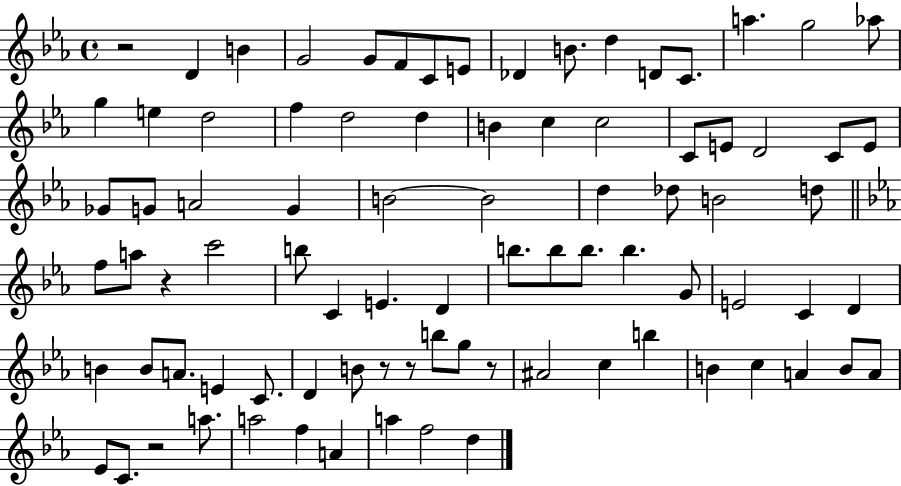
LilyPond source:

{
  \clef treble
  \time 4/4
  \defaultTimeSignature
  \key ees \major
  r2 d'4 b'4 | g'2 g'8 f'8 c'8 e'8 | des'4 b'8. d''4 d'8 c'8. | a''4. g''2 aes''8 | \break g''4 e''4 d''2 | f''4 d''2 d''4 | b'4 c''4 c''2 | c'8 e'8 d'2 c'8 e'8 | \break ges'8 g'8 a'2 g'4 | b'2~ b'2 | d''4 des''8 b'2 d''8 | \bar "||" \break \key c \minor f''8 a''8 r4 c'''2 | b''8 c'4 e'4. d'4 | b''8. b''8 b''8. b''4. g'8 | e'2 c'4 d'4 | \break b'4 b'8 a'8. e'4 c'8. | d'4 b'8 r8 r8 b''8 g''8 r8 | ais'2 c''4 b''4 | b'4 c''4 a'4 b'8 a'8 | \break ees'8 c'8. r2 a''8. | a''2 f''4 a'4 | a''4 f''2 d''4 | \bar "|."
}